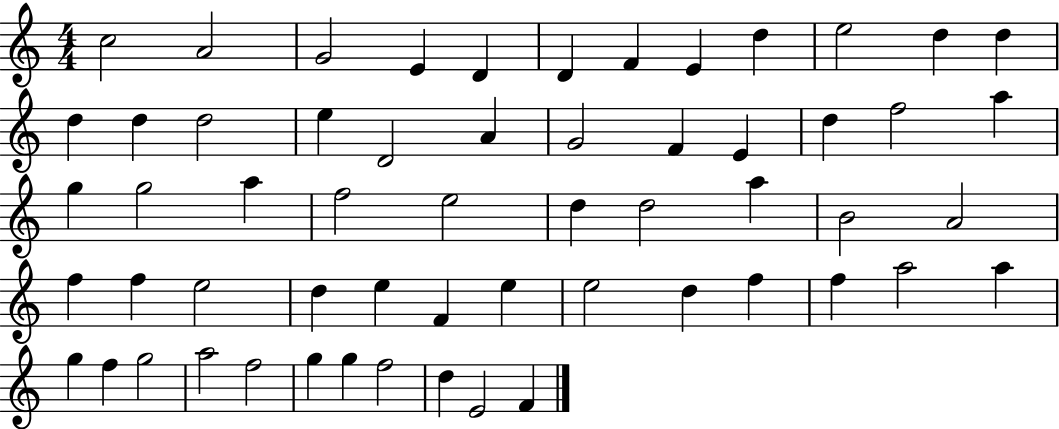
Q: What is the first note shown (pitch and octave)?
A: C5